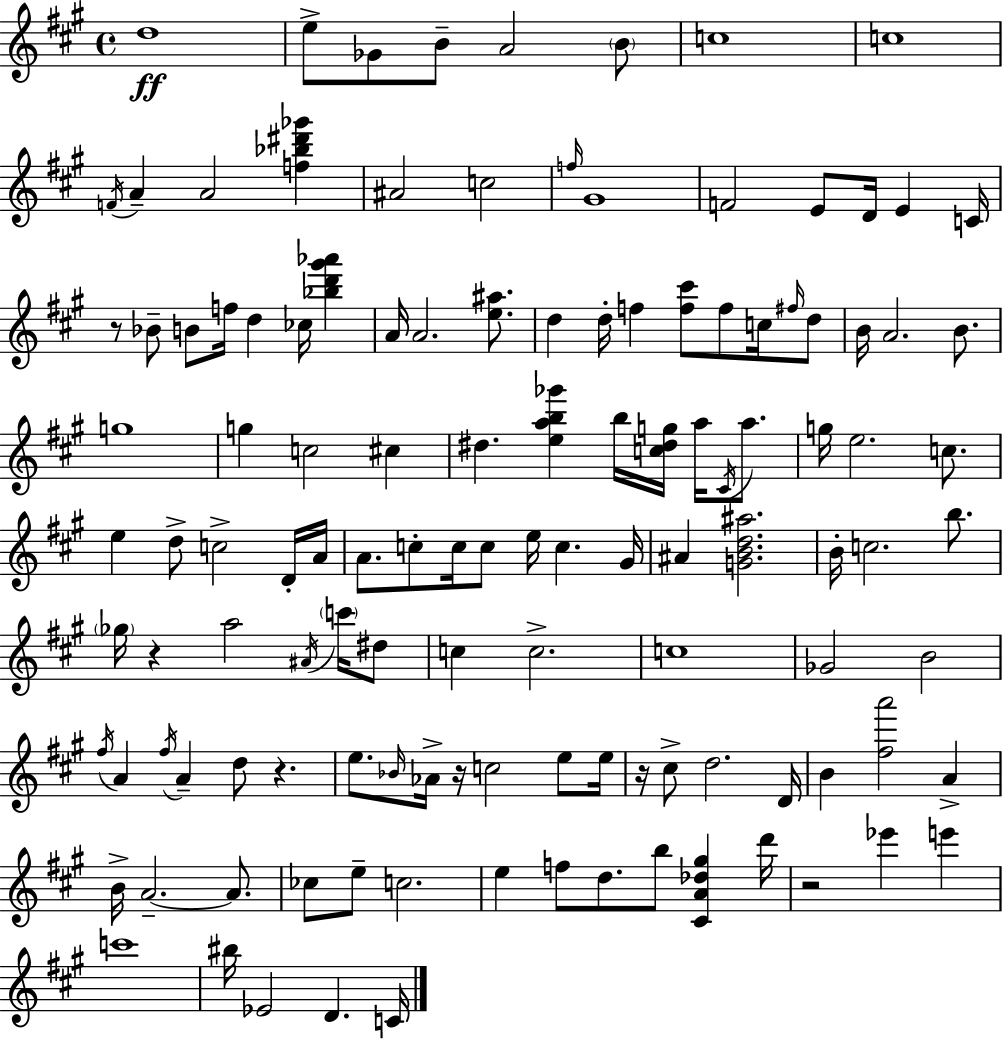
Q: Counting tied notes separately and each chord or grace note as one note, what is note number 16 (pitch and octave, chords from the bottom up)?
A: G#4